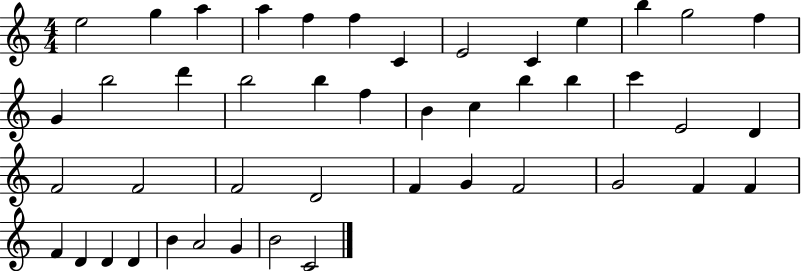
X:1
T:
M:4/4
L:1/8
K:C
e4 g2 a2 | a2 f2 f2 C2 | E4 C2 e2 | b2 g4 f2 |
G2 b4 d'2 | b4 b2 f2 | B2 c2 b2 b2 | c'2 E4 D2 |
F4 F4 | F4 D4 | F2 G2 F4 | G4 F2 F2 |
F2 D2 D2 D2 | B2 A4 G2 | B4 C4 |]